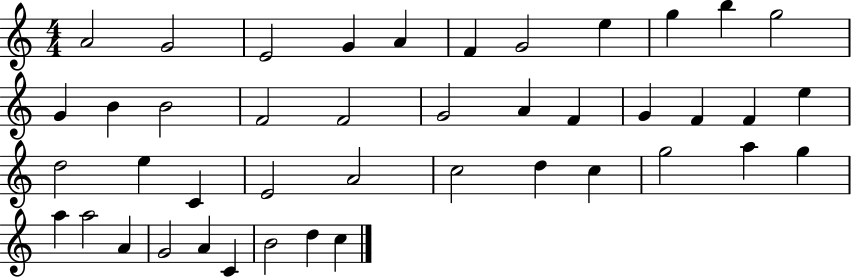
{
  \clef treble
  \numericTimeSignature
  \time 4/4
  \key c \major
  a'2 g'2 | e'2 g'4 a'4 | f'4 g'2 e''4 | g''4 b''4 g''2 | \break g'4 b'4 b'2 | f'2 f'2 | g'2 a'4 f'4 | g'4 f'4 f'4 e''4 | \break d''2 e''4 c'4 | e'2 a'2 | c''2 d''4 c''4 | g''2 a''4 g''4 | \break a''4 a''2 a'4 | g'2 a'4 c'4 | b'2 d''4 c''4 | \bar "|."
}